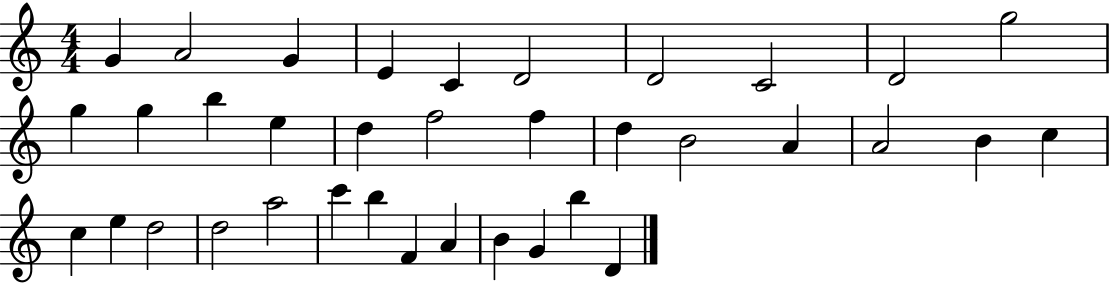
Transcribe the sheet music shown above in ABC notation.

X:1
T:
M:4/4
L:1/8
K:C
G2 A4 G2 | E2 C2 D4 | D4 C4 | D4 g4 |
g2 g2 b2 e2 | d2 f4 f2 | d2 B4 A2 | A4 B2 c2 |
c2 e2 d4 | d4 a4 | c'2 b2 F2 A2 | B2 G2 b2 D2 |]